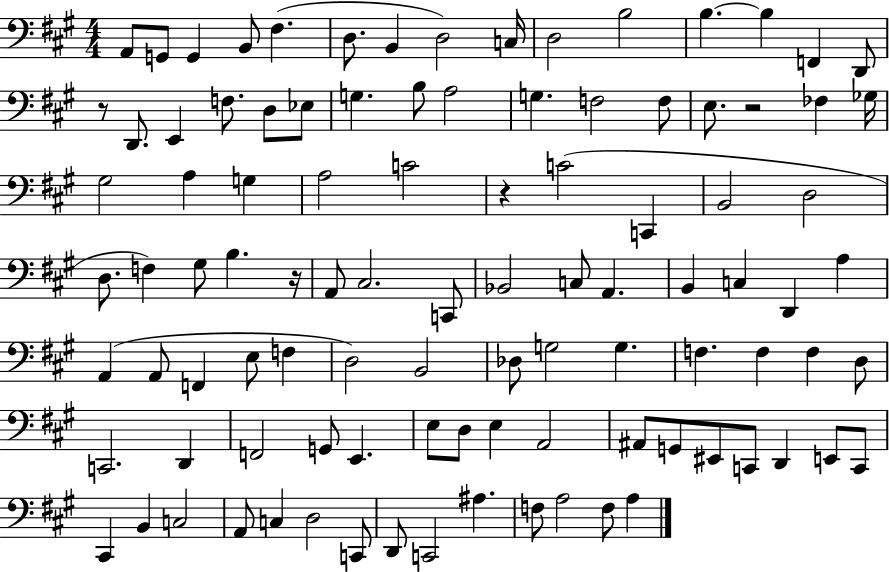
X:1
T:
M:4/4
L:1/8
K:A clef=bass
A,, =G,, =G,,2 B,, (F,3 | D,3/2 B,,2 D,4) =C,/2 | D,4 B,4 | B,3- B,2 =F,,2 D,, |
z D,,3/2 E,,2 =F,3/2 D, _E, | =G,3 B, A,4 | =G,3 =F,4 =F, | E,3/2 z4 _F,2 _G,/2 |
G,4 A,2 =G,2 | A,4 =C4 | z2 (=C4 =C,,2 | B,,4 D,4 |
D,3/2 =F,2) G, B,3 z/2 | A,, C,6 =C,, | _B,,4 =C, A,,3 | B,,2 =C,2 D,,2 A,2 |
(A,,2 A,, =F,,2 E, =F,2 | D,4) B,,4 | _D, =G,4 =G,3 | =F,3 =F,2 =F,2 D, |
=C,,6 D,,2 | =F,,4 =G,, E,,3 | E, D, E,2 A,,4 | ^A,, =G,, ^E,, =C,, D,,2 =E,, =C,, |
C,,2 B,,2 =C,4 | A,, =C,2 D,4 =C,, | D,, =C,,4 ^A,3 | =F, A,4 =F, A,2 |]